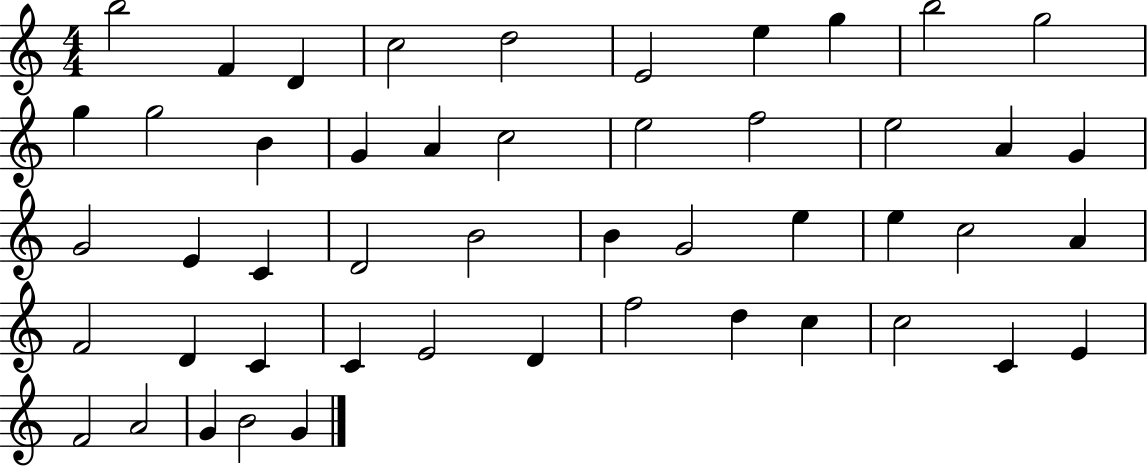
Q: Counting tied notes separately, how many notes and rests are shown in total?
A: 49